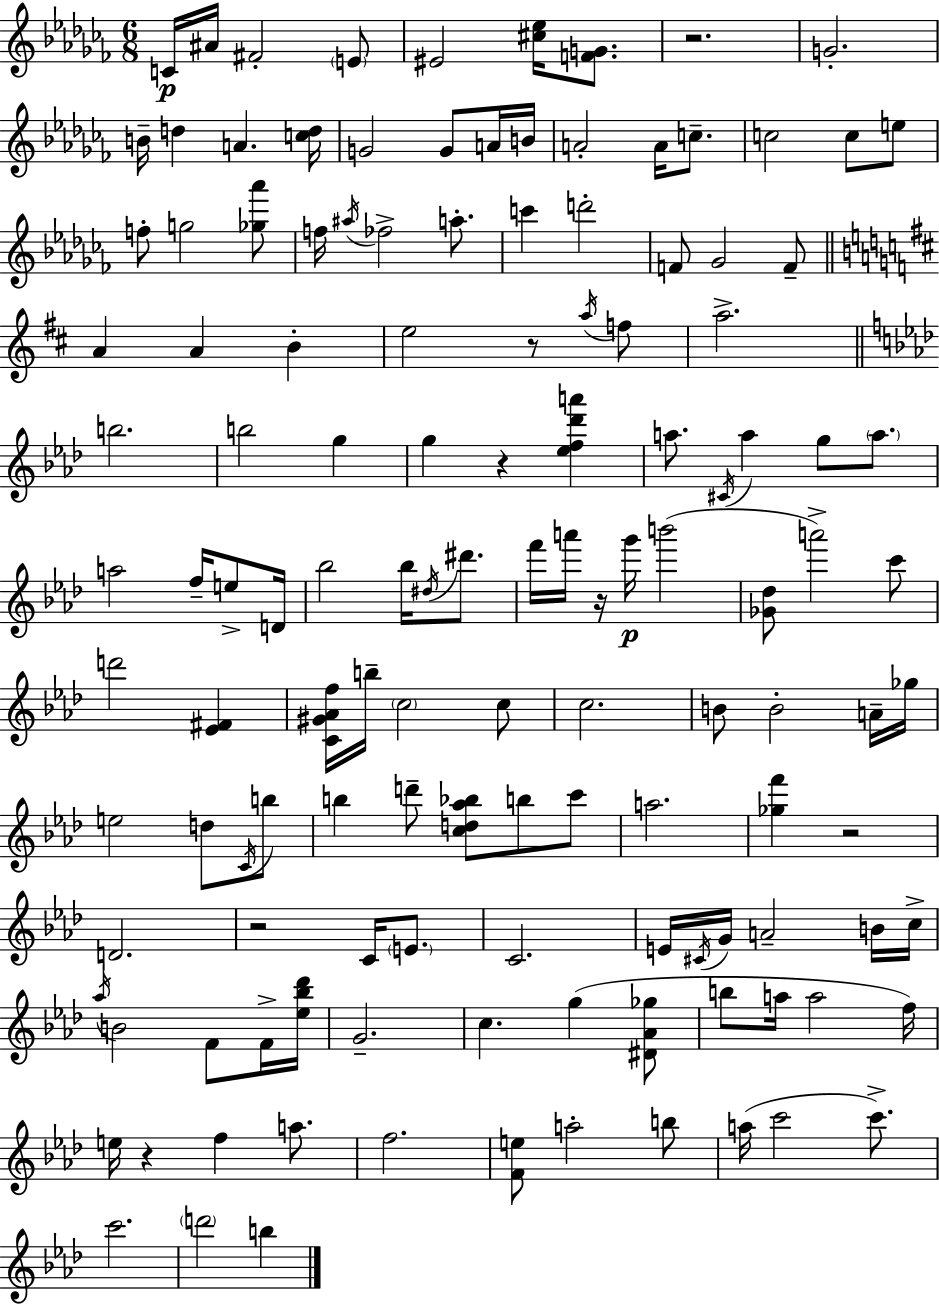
C4/s A#4/s F#4/h E4/e E#4/h [C#5,Eb5]/s [F4,G4]/e. R/h. G4/h. B4/s D5/q A4/q. [C5,D5]/s G4/h G4/e A4/s B4/s A4/h A4/s C5/e. C5/h C5/e E5/e F5/e G5/h [Gb5,Ab6]/e F5/s {A#5/s} Fb5/h A5/e. C6/q D6/h F4/e Gb4/h F4/e A4/q A4/q B4/q E5/h R/e {A5/s} F5/e A5/h. B5/h. B5/h G5/q G5/q R/q [Eb5,F5,Db6,A6]/q A5/e. {C#4/s} A5/q G5/e A5/e. A5/h F5/s E5/e D4/s Bb5/h Bb5/s {D#5/s} D#6/e. F6/s A6/s R/s G6/s B6/h [Gb4,Db5]/e A6/h C6/e D6/h [Eb4,F#4]/q [C4,G#4,Ab4,F5]/s B5/s C5/h C5/e C5/h. B4/e B4/h A4/s Gb5/s E5/h D5/e {C4/s} B5/e B5/q D6/e [C5,D5,Ab5,Bb5]/e B5/e C6/e A5/h. [Gb5,F6]/q R/h D4/h. R/h C4/s E4/e. C4/h. E4/s {C#4/s} G4/s A4/h B4/s C5/s {Ab5/s} B4/h F4/e F4/s [Eb5,Bb5,Db6]/s G4/h. C5/q. G5/q [D#4,Ab4,Gb5]/e B5/e A5/s A5/h F5/s E5/s R/q F5/q A5/e. F5/h. [F4,E5]/e A5/h B5/e A5/s C6/h C6/e. C6/h. D6/h B5/q